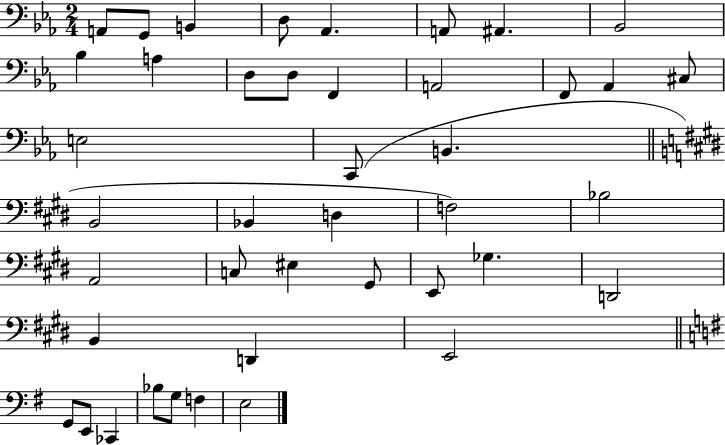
{
  \clef bass
  \numericTimeSignature
  \time 2/4
  \key ees \major
  a,8 g,8 b,4 | d8 aes,4. | a,8 ais,4. | bes,2 | \break bes4 a4 | d8 d8 f,4 | a,2 | f,8 aes,4 cis8 | \break e2 | c,8( b,4. | \bar "||" \break \key e \major b,2 | bes,4 d4 | f2) | bes2 | \break a,2 | c8 eis4 gis,8 | e,8 ges4. | d,2 | \break b,4 d,4 | e,2 | \bar "||" \break \key e \minor g,8 e,8 ces,4 | bes8 g8 f4 | e2 | \bar "|."
}